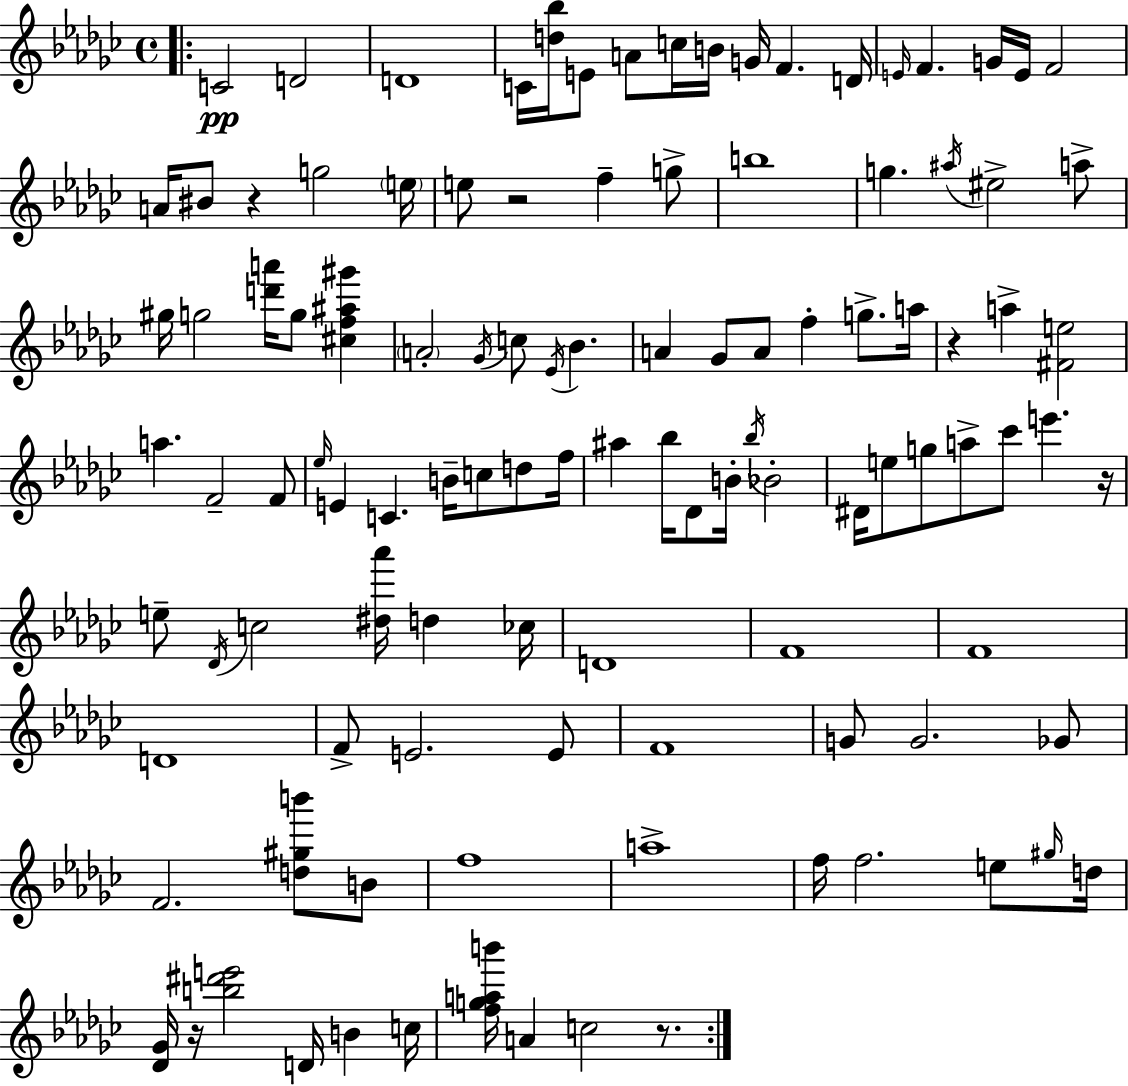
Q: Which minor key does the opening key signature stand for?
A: Eb minor